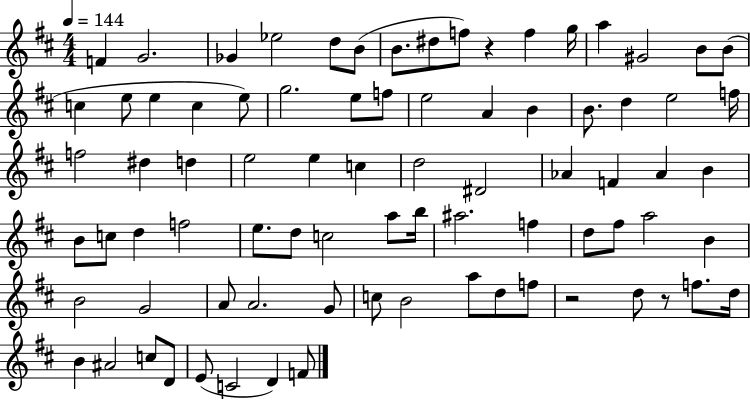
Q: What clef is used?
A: treble